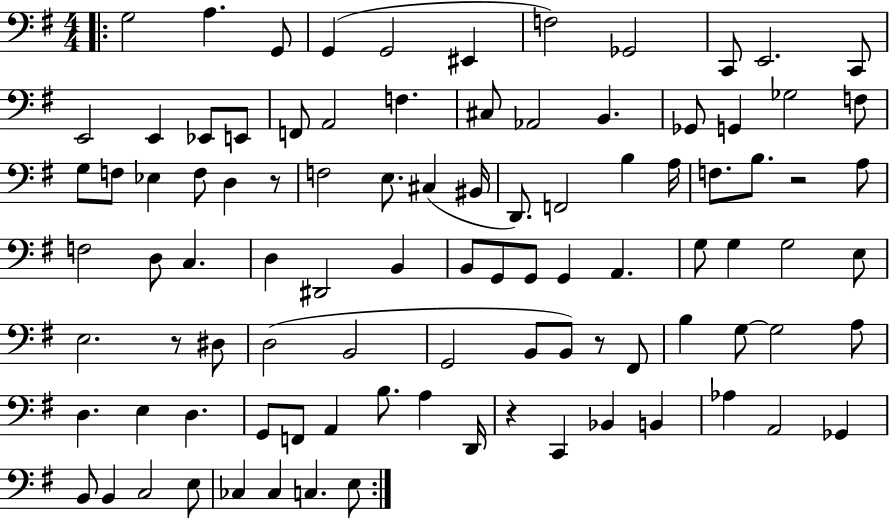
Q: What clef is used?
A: bass